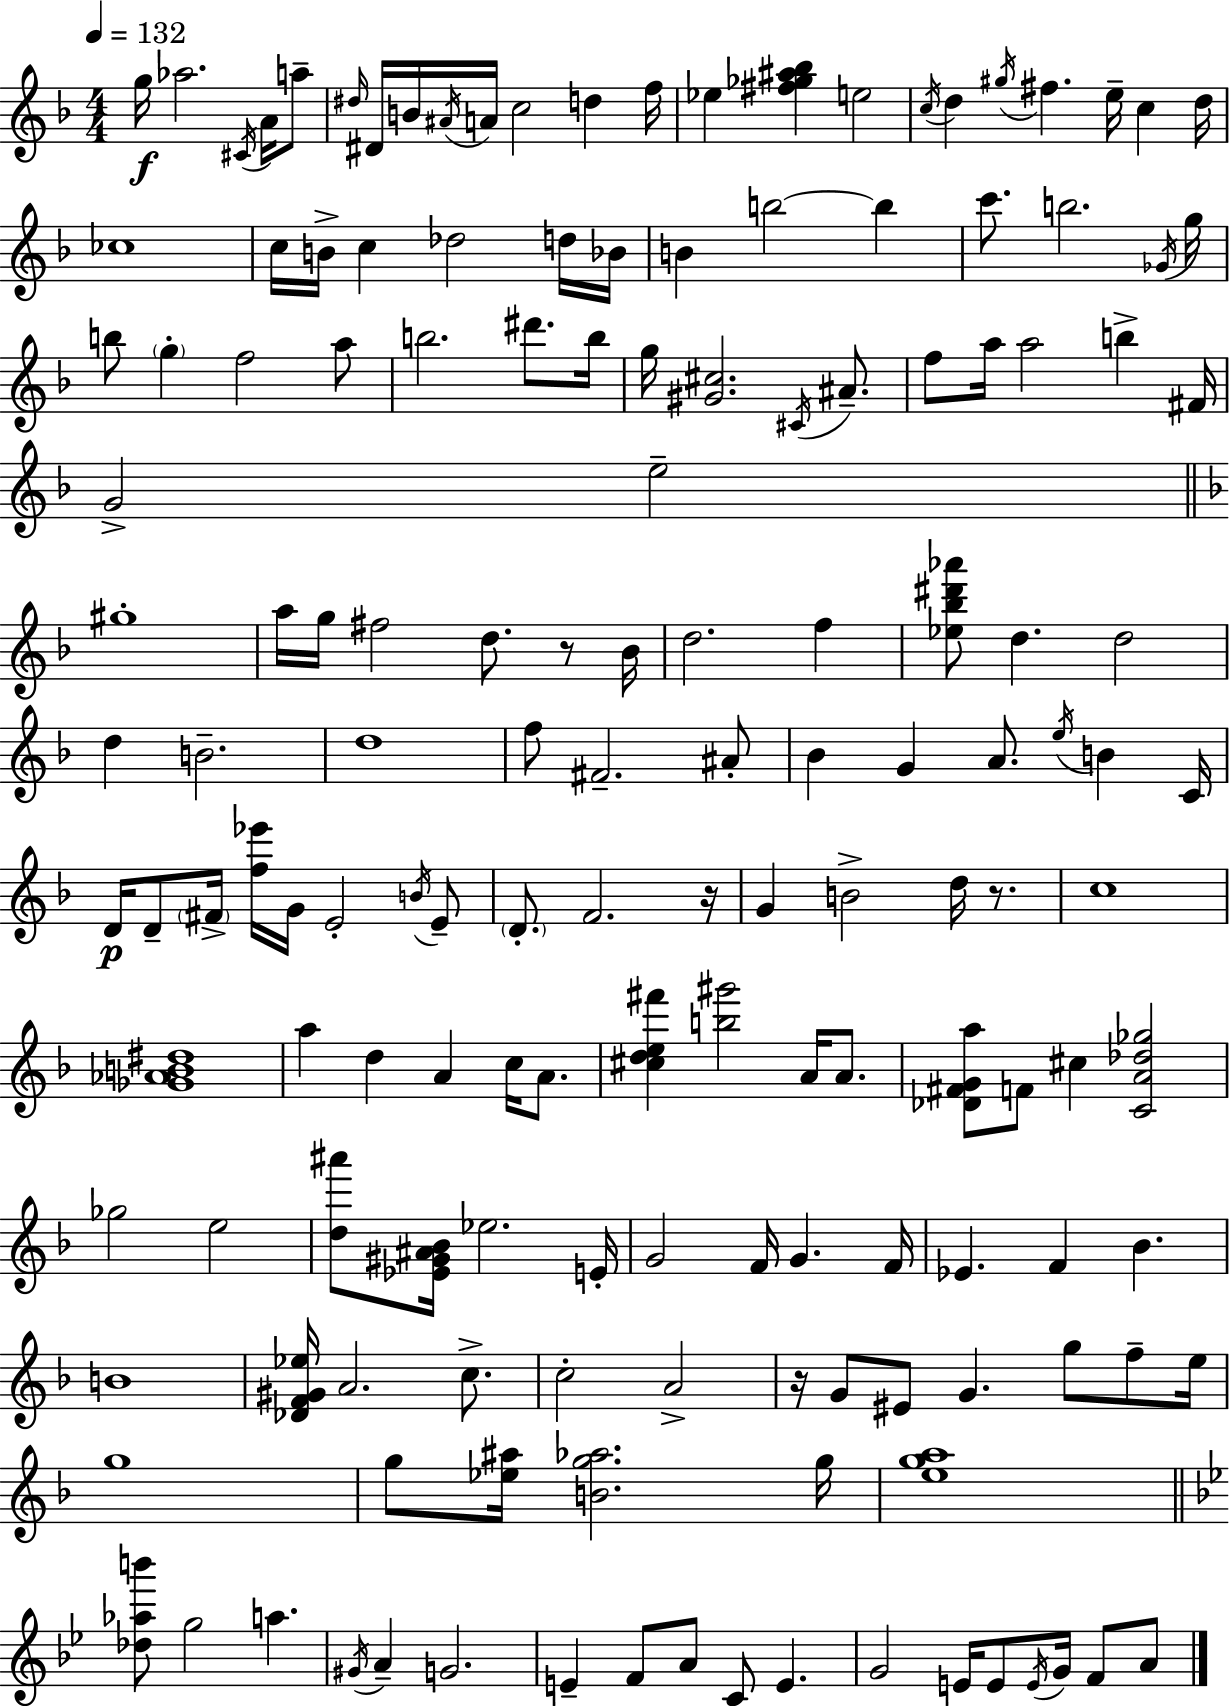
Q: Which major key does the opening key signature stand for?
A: F major